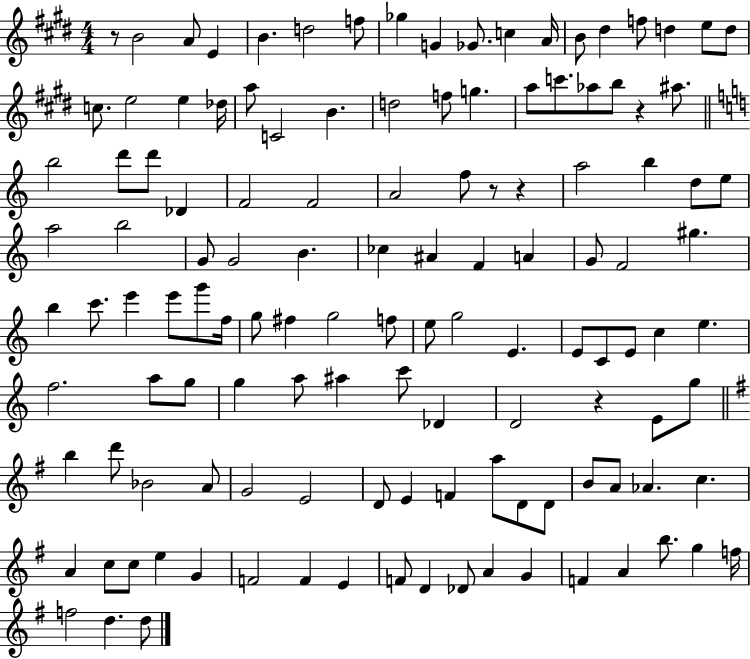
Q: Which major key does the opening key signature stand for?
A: E major